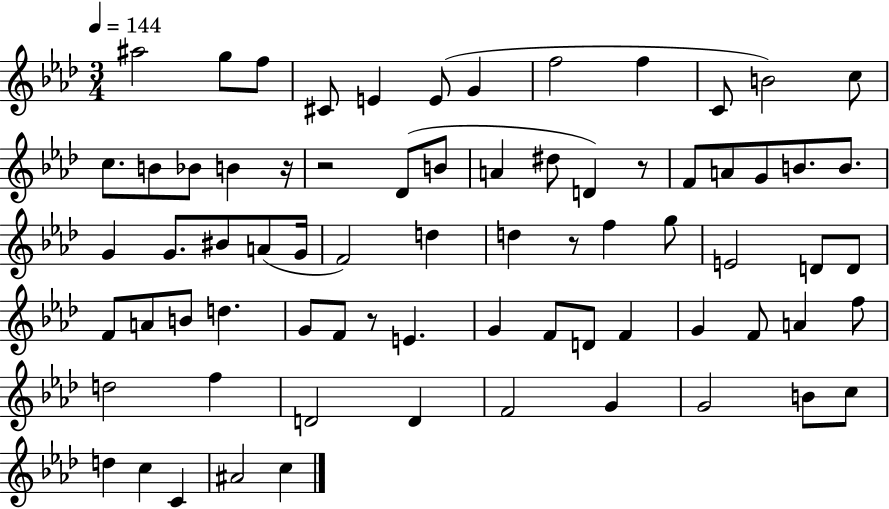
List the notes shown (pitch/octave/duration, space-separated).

A#5/h G5/e F5/e C#4/e E4/q E4/e G4/q F5/h F5/q C4/e B4/h C5/e C5/e. B4/e Bb4/e B4/q R/s R/h Db4/e B4/e A4/q D#5/e D4/q R/e F4/e A4/e G4/e B4/e. B4/e. G4/q G4/e. B#4/e A4/e G4/s F4/h D5/q D5/q R/e F5/q G5/e E4/h D4/e D4/e F4/e A4/e B4/e D5/q. G4/e F4/e R/e E4/q. G4/q F4/e D4/e F4/q G4/q F4/e A4/q F5/e D5/h F5/q D4/h D4/q F4/h G4/q G4/h B4/e C5/e D5/q C5/q C4/q A#4/h C5/q